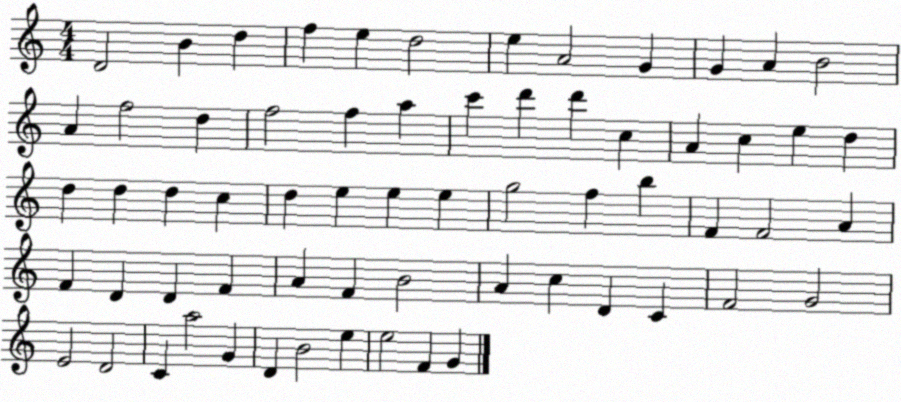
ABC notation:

X:1
T:
M:4/4
L:1/8
K:C
D4 B2 d2 | f2 e2 d4 | e2 A4 G2 | G2 A2 B4 |
A2 f4 d2 | f4 f2 a2 | c'2 d'2 d'2 c2 | A2 c2 e2 d2 |
d2 d2 d2 c2 | d2 e2 e2 e2 | g4 f2 b2 | F2 F4 A2 |
F2 D2 D2 F2 | A2 F2 B4 | A2 c2 D2 C2 | F4 G4 |
E4 D4 | C2 a4 G2 | D2 B4 e2 | e4 F2 G2 |]